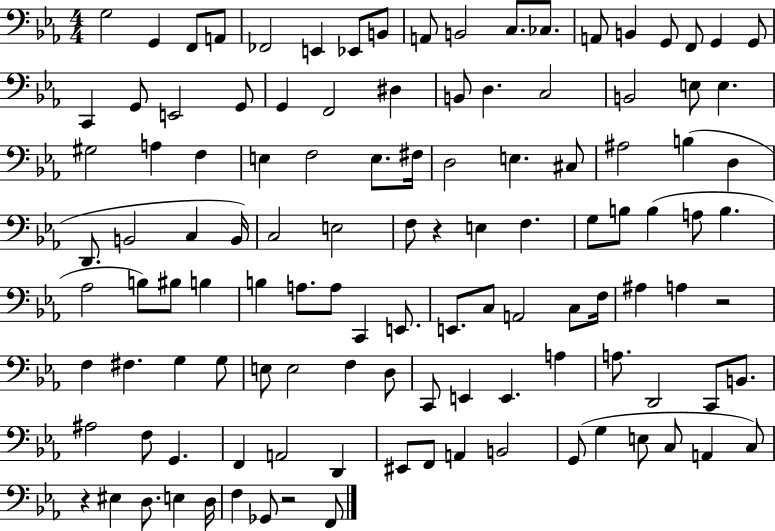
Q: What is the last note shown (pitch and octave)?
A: F2